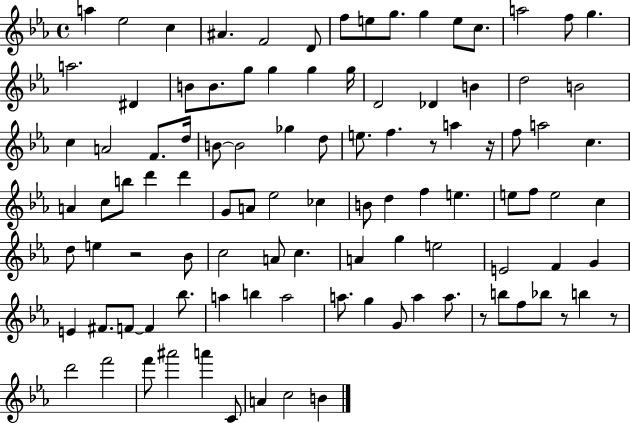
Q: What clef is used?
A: treble